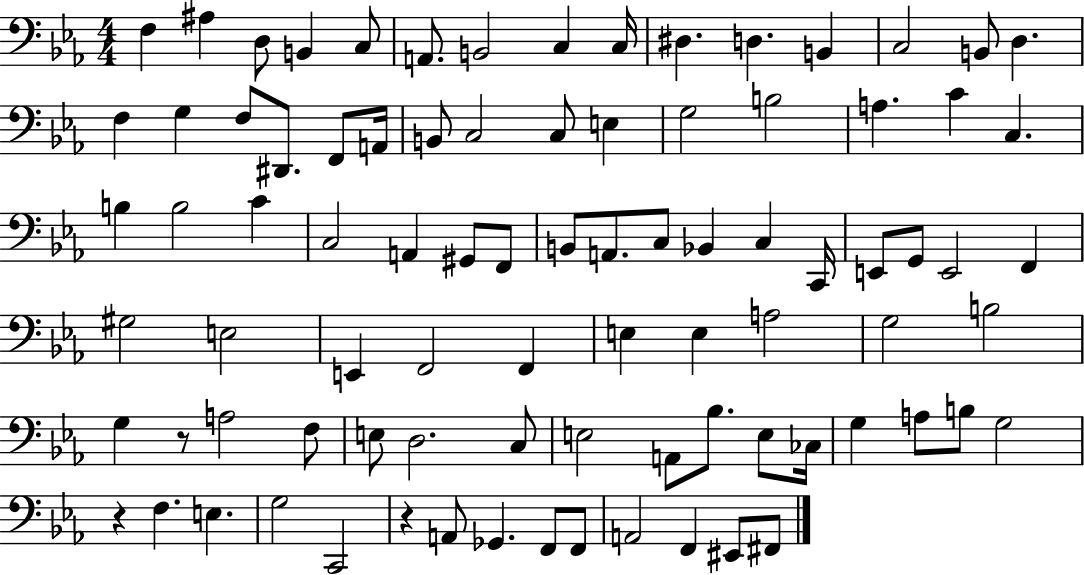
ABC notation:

X:1
T:
M:4/4
L:1/8
K:Eb clef=bass
F,2 ^A,2 D, =B,,2 C, | =A,,3/2 =B,,4 C,2 C,/2 | ^D,3 =D,3 =B,,2 | C,4 =B,, D,3 |
F,2 G,2 F, ^D,,3/2 F,, =A,,/2 | =B,, C,4 C, =E,2 | G,4 =B,4 | =A,3 C2 C,3 |
=B,2 =B,4 C2 | C,4 =A,,2 ^G,, F,, | =B,, =A,,3/2 C, _B,,2 C,2 C,,/2 | =E,, G,, =E,,4 F,,2 |
^G,4 =E,4 | =E,,2 F,,4 F,,2 | =E,2 =E,2 =A,4 | G,4 =B,4 |
G,2 z =A,4 F, | =E, D,6 C, | =E,4 =A,, B,3/2 =E, _C,/2 | G,2 =A, =B, G,4 |
z2 F,3 =E,3 | G,4 C,,4 | z2 =A,, _G,,3 F,, F,, | =A,,4 F,,2 ^E,, ^F,, |]